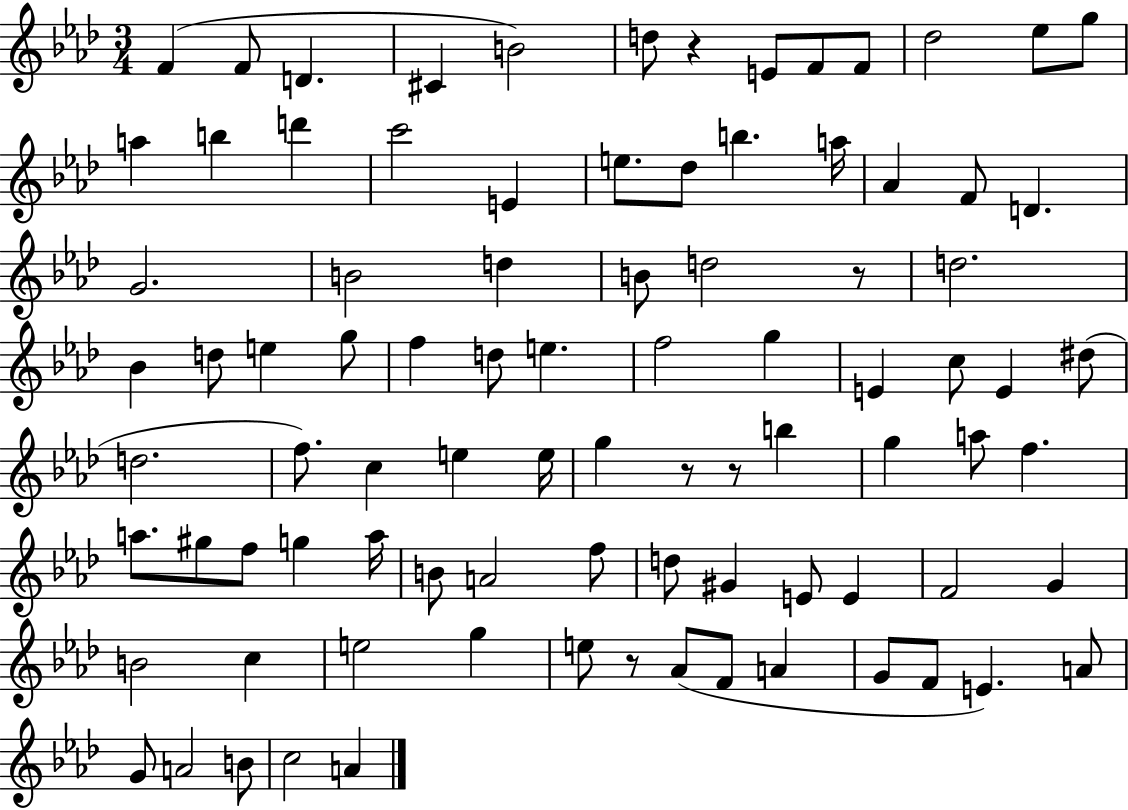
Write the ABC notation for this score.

X:1
T:
M:3/4
L:1/8
K:Ab
(F2 F =D3 | ^C2 =B4) | =d z2 =E F F | d4 e g |
=a2 =b2 =d'2 | c'4 =E2 | =e3/2 d =b3 =a/2 | A2 F =D3 |
G6 | =B4 =d2 | =B =d4 z | =d6 |
B2 =d =e2 g | f2 =d =e3 | f4 g2 | =E2 c =E2 (^d |
=d6 | f3/2) c2 =e2 =e/2 | g2 z z =b2 | g2 =a f3 |
=a3/2 ^g f =g2 =a/2 | =B =A4 f | =d ^G2 =E =E2 | F4 G2 |
=B4 c2 | =e4 g2 | =e z (A F =A2 | G F =E3) =A |
G =A4 =B | c4 =A2 |]